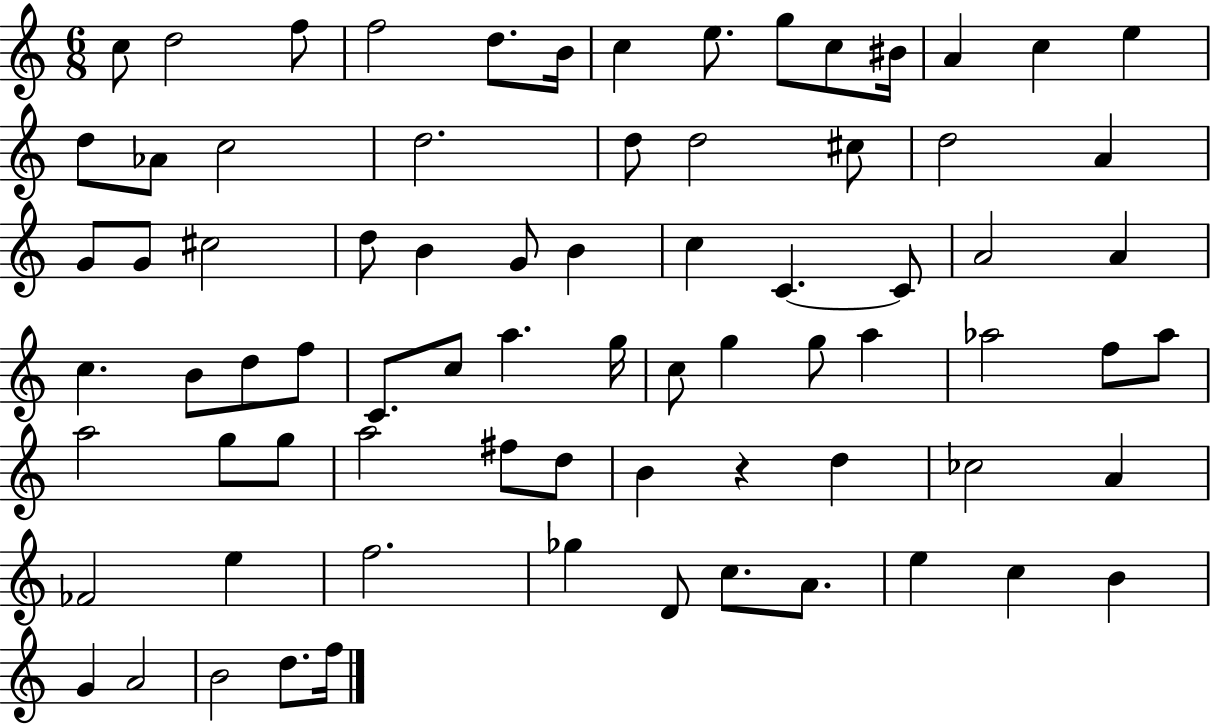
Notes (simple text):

C5/e D5/h F5/e F5/h D5/e. B4/s C5/q E5/e. G5/e C5/e B#4/s A4/q C5/q E5/q D5/e Ab4/e C5/h D5/h. D5/e D5/h C#5/e D5/h A4/q G4/e G4/e C#5/h D5/e B4/q G4/e B4/q C5/q C4/q. C4/e A4/h A4/q C5/q. B4/e D5/e F5/e C4/e. C5/e A5/q. G5/s C5/e G5/q G5/e A5/q Ab5/h F5/e Ab5/e A5/h G5/e G5/e A5/h F#5/e D5/e B4/q R/q D5/q Cb5/h A4/q Fb4/h E5/q F5/h. Gb5/q D4/e C5/e. A4/e. E5/q C5/q B4/q G4/q A4/h B4/h D5/e. F5/s